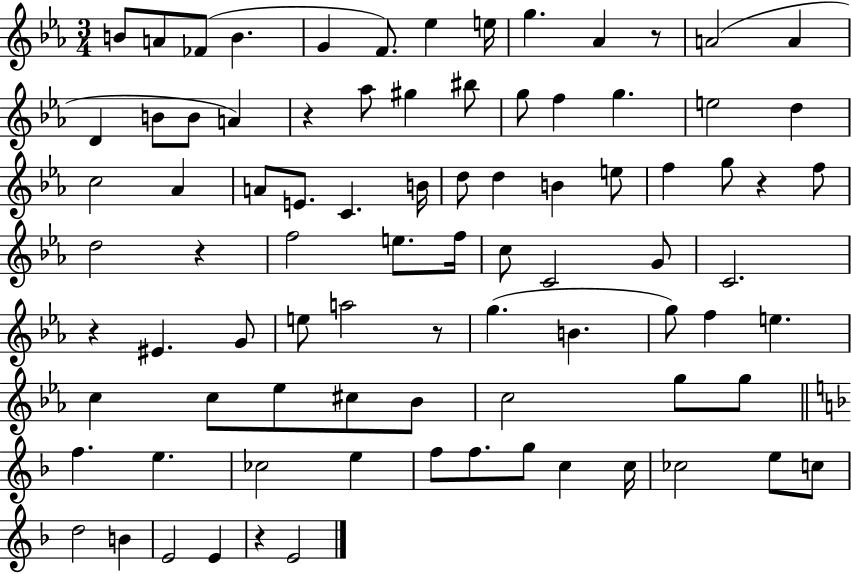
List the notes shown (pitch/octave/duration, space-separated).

B4/e A4/e Fb4/e B4/q. G4/q F4/e. Eb5/q E5/s G5/q. Ab4/q R/e A4/h A4/q D4/q B4/e B4/e A4/q R/q Ab5/e G#5/q B#5/e G5/e F5/q G5/q. E5/h D5/q C5/h Ab4/q A4/e E4/e. C4/q. B4/s D5/e D5/q B4/q E5/e F5/q G5/e R/q F5/e D5/h R/q F5/h E5/e. F5/s C5/e C4/h G4/e C4/h. R/q E#4/q. G4/e E5/e A5/h R/e G5/q. B4/q. G5/e F5/q E5/q. C5/q C5/e Eb5/e C#5/e Bb4/e C5/h G5/e G5/e F5/q. E5/q. Cb5/h E5/q F5/e F5/e. G5/e C5/q C5/s Cb5/h E5/e C5/e D5/h B4/q E4/h E4/q R/q E4/h